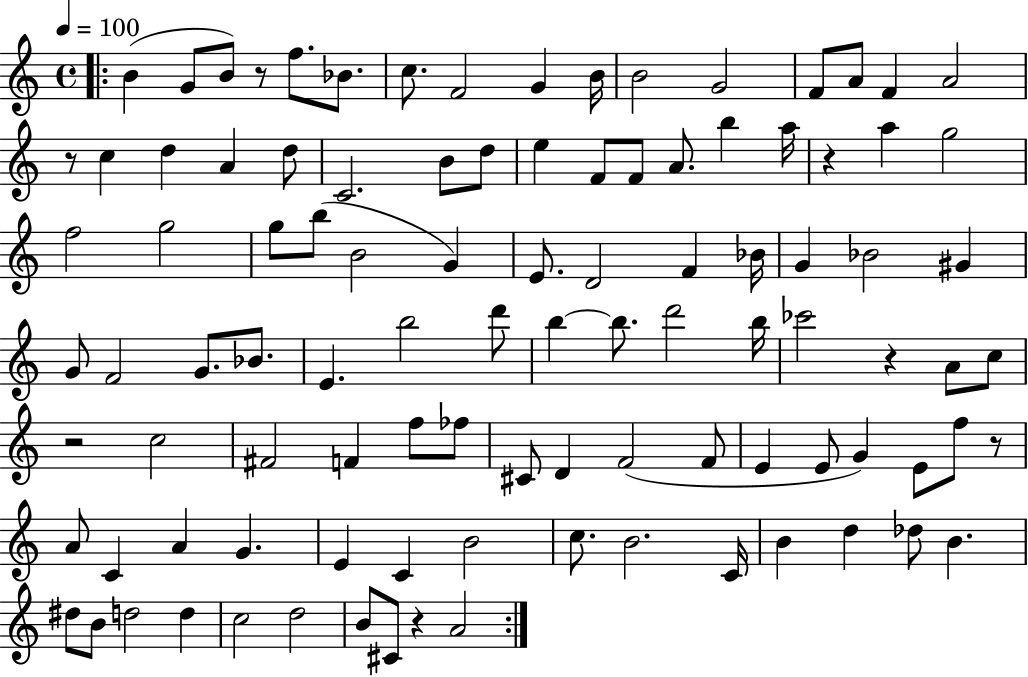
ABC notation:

X:1
T:
M:C
L:1/8
Q:1/4=100
K:C
|: (B2 G B) z f3/2 _B3/2 | c3/2 F4 G2 B/2 | B4 G4 | F A F2 A4 |
z c2 d2 A2 d | C6 B d | e2 F F A3/2 b2 a/2 | z2 a2 g4 |
f4 g4 | g (b B4 G2) | E3/2 D4 F2 _B/2 | G2 _B4 ^G2 |
G F4 G3/2 _B3/2 | E3 b4 d' | b2- b3/2 d'4 b/2 | _c'4 z2 A =c |
z4 c4 | ^F4 =F2 =f _f | ^C D2 (F4 F | E2 E G2) E f z |
A C2 A2 G3 | E2 C2 B4 | c3/2 B6 C/2 | B2 d2 _d B3 |
^d B =d4 =d2 | c4 d4 | B ^C z2 A4 :|